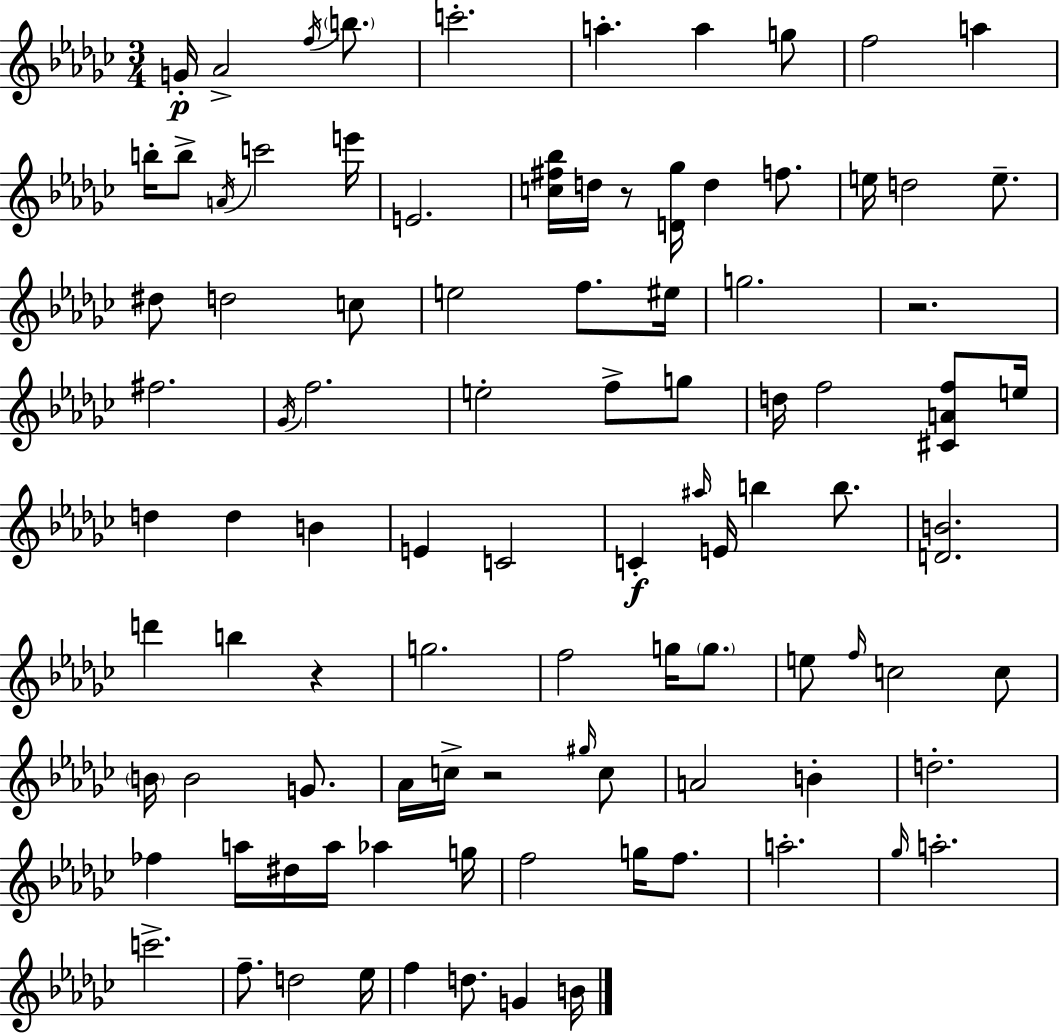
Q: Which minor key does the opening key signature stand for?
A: Eb minor